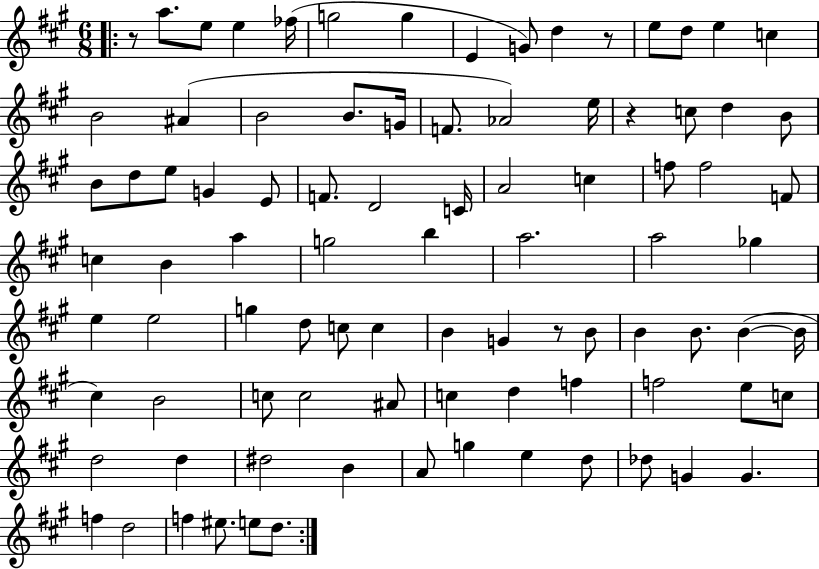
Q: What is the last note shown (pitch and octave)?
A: D5